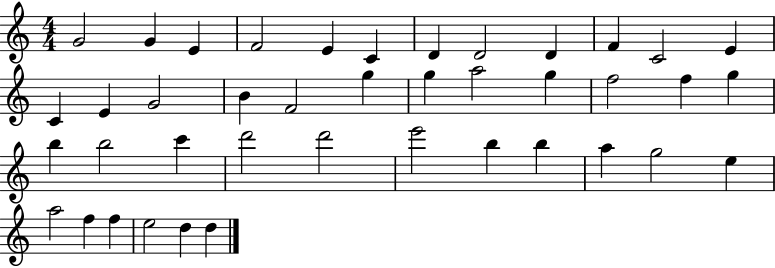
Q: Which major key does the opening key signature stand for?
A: C major